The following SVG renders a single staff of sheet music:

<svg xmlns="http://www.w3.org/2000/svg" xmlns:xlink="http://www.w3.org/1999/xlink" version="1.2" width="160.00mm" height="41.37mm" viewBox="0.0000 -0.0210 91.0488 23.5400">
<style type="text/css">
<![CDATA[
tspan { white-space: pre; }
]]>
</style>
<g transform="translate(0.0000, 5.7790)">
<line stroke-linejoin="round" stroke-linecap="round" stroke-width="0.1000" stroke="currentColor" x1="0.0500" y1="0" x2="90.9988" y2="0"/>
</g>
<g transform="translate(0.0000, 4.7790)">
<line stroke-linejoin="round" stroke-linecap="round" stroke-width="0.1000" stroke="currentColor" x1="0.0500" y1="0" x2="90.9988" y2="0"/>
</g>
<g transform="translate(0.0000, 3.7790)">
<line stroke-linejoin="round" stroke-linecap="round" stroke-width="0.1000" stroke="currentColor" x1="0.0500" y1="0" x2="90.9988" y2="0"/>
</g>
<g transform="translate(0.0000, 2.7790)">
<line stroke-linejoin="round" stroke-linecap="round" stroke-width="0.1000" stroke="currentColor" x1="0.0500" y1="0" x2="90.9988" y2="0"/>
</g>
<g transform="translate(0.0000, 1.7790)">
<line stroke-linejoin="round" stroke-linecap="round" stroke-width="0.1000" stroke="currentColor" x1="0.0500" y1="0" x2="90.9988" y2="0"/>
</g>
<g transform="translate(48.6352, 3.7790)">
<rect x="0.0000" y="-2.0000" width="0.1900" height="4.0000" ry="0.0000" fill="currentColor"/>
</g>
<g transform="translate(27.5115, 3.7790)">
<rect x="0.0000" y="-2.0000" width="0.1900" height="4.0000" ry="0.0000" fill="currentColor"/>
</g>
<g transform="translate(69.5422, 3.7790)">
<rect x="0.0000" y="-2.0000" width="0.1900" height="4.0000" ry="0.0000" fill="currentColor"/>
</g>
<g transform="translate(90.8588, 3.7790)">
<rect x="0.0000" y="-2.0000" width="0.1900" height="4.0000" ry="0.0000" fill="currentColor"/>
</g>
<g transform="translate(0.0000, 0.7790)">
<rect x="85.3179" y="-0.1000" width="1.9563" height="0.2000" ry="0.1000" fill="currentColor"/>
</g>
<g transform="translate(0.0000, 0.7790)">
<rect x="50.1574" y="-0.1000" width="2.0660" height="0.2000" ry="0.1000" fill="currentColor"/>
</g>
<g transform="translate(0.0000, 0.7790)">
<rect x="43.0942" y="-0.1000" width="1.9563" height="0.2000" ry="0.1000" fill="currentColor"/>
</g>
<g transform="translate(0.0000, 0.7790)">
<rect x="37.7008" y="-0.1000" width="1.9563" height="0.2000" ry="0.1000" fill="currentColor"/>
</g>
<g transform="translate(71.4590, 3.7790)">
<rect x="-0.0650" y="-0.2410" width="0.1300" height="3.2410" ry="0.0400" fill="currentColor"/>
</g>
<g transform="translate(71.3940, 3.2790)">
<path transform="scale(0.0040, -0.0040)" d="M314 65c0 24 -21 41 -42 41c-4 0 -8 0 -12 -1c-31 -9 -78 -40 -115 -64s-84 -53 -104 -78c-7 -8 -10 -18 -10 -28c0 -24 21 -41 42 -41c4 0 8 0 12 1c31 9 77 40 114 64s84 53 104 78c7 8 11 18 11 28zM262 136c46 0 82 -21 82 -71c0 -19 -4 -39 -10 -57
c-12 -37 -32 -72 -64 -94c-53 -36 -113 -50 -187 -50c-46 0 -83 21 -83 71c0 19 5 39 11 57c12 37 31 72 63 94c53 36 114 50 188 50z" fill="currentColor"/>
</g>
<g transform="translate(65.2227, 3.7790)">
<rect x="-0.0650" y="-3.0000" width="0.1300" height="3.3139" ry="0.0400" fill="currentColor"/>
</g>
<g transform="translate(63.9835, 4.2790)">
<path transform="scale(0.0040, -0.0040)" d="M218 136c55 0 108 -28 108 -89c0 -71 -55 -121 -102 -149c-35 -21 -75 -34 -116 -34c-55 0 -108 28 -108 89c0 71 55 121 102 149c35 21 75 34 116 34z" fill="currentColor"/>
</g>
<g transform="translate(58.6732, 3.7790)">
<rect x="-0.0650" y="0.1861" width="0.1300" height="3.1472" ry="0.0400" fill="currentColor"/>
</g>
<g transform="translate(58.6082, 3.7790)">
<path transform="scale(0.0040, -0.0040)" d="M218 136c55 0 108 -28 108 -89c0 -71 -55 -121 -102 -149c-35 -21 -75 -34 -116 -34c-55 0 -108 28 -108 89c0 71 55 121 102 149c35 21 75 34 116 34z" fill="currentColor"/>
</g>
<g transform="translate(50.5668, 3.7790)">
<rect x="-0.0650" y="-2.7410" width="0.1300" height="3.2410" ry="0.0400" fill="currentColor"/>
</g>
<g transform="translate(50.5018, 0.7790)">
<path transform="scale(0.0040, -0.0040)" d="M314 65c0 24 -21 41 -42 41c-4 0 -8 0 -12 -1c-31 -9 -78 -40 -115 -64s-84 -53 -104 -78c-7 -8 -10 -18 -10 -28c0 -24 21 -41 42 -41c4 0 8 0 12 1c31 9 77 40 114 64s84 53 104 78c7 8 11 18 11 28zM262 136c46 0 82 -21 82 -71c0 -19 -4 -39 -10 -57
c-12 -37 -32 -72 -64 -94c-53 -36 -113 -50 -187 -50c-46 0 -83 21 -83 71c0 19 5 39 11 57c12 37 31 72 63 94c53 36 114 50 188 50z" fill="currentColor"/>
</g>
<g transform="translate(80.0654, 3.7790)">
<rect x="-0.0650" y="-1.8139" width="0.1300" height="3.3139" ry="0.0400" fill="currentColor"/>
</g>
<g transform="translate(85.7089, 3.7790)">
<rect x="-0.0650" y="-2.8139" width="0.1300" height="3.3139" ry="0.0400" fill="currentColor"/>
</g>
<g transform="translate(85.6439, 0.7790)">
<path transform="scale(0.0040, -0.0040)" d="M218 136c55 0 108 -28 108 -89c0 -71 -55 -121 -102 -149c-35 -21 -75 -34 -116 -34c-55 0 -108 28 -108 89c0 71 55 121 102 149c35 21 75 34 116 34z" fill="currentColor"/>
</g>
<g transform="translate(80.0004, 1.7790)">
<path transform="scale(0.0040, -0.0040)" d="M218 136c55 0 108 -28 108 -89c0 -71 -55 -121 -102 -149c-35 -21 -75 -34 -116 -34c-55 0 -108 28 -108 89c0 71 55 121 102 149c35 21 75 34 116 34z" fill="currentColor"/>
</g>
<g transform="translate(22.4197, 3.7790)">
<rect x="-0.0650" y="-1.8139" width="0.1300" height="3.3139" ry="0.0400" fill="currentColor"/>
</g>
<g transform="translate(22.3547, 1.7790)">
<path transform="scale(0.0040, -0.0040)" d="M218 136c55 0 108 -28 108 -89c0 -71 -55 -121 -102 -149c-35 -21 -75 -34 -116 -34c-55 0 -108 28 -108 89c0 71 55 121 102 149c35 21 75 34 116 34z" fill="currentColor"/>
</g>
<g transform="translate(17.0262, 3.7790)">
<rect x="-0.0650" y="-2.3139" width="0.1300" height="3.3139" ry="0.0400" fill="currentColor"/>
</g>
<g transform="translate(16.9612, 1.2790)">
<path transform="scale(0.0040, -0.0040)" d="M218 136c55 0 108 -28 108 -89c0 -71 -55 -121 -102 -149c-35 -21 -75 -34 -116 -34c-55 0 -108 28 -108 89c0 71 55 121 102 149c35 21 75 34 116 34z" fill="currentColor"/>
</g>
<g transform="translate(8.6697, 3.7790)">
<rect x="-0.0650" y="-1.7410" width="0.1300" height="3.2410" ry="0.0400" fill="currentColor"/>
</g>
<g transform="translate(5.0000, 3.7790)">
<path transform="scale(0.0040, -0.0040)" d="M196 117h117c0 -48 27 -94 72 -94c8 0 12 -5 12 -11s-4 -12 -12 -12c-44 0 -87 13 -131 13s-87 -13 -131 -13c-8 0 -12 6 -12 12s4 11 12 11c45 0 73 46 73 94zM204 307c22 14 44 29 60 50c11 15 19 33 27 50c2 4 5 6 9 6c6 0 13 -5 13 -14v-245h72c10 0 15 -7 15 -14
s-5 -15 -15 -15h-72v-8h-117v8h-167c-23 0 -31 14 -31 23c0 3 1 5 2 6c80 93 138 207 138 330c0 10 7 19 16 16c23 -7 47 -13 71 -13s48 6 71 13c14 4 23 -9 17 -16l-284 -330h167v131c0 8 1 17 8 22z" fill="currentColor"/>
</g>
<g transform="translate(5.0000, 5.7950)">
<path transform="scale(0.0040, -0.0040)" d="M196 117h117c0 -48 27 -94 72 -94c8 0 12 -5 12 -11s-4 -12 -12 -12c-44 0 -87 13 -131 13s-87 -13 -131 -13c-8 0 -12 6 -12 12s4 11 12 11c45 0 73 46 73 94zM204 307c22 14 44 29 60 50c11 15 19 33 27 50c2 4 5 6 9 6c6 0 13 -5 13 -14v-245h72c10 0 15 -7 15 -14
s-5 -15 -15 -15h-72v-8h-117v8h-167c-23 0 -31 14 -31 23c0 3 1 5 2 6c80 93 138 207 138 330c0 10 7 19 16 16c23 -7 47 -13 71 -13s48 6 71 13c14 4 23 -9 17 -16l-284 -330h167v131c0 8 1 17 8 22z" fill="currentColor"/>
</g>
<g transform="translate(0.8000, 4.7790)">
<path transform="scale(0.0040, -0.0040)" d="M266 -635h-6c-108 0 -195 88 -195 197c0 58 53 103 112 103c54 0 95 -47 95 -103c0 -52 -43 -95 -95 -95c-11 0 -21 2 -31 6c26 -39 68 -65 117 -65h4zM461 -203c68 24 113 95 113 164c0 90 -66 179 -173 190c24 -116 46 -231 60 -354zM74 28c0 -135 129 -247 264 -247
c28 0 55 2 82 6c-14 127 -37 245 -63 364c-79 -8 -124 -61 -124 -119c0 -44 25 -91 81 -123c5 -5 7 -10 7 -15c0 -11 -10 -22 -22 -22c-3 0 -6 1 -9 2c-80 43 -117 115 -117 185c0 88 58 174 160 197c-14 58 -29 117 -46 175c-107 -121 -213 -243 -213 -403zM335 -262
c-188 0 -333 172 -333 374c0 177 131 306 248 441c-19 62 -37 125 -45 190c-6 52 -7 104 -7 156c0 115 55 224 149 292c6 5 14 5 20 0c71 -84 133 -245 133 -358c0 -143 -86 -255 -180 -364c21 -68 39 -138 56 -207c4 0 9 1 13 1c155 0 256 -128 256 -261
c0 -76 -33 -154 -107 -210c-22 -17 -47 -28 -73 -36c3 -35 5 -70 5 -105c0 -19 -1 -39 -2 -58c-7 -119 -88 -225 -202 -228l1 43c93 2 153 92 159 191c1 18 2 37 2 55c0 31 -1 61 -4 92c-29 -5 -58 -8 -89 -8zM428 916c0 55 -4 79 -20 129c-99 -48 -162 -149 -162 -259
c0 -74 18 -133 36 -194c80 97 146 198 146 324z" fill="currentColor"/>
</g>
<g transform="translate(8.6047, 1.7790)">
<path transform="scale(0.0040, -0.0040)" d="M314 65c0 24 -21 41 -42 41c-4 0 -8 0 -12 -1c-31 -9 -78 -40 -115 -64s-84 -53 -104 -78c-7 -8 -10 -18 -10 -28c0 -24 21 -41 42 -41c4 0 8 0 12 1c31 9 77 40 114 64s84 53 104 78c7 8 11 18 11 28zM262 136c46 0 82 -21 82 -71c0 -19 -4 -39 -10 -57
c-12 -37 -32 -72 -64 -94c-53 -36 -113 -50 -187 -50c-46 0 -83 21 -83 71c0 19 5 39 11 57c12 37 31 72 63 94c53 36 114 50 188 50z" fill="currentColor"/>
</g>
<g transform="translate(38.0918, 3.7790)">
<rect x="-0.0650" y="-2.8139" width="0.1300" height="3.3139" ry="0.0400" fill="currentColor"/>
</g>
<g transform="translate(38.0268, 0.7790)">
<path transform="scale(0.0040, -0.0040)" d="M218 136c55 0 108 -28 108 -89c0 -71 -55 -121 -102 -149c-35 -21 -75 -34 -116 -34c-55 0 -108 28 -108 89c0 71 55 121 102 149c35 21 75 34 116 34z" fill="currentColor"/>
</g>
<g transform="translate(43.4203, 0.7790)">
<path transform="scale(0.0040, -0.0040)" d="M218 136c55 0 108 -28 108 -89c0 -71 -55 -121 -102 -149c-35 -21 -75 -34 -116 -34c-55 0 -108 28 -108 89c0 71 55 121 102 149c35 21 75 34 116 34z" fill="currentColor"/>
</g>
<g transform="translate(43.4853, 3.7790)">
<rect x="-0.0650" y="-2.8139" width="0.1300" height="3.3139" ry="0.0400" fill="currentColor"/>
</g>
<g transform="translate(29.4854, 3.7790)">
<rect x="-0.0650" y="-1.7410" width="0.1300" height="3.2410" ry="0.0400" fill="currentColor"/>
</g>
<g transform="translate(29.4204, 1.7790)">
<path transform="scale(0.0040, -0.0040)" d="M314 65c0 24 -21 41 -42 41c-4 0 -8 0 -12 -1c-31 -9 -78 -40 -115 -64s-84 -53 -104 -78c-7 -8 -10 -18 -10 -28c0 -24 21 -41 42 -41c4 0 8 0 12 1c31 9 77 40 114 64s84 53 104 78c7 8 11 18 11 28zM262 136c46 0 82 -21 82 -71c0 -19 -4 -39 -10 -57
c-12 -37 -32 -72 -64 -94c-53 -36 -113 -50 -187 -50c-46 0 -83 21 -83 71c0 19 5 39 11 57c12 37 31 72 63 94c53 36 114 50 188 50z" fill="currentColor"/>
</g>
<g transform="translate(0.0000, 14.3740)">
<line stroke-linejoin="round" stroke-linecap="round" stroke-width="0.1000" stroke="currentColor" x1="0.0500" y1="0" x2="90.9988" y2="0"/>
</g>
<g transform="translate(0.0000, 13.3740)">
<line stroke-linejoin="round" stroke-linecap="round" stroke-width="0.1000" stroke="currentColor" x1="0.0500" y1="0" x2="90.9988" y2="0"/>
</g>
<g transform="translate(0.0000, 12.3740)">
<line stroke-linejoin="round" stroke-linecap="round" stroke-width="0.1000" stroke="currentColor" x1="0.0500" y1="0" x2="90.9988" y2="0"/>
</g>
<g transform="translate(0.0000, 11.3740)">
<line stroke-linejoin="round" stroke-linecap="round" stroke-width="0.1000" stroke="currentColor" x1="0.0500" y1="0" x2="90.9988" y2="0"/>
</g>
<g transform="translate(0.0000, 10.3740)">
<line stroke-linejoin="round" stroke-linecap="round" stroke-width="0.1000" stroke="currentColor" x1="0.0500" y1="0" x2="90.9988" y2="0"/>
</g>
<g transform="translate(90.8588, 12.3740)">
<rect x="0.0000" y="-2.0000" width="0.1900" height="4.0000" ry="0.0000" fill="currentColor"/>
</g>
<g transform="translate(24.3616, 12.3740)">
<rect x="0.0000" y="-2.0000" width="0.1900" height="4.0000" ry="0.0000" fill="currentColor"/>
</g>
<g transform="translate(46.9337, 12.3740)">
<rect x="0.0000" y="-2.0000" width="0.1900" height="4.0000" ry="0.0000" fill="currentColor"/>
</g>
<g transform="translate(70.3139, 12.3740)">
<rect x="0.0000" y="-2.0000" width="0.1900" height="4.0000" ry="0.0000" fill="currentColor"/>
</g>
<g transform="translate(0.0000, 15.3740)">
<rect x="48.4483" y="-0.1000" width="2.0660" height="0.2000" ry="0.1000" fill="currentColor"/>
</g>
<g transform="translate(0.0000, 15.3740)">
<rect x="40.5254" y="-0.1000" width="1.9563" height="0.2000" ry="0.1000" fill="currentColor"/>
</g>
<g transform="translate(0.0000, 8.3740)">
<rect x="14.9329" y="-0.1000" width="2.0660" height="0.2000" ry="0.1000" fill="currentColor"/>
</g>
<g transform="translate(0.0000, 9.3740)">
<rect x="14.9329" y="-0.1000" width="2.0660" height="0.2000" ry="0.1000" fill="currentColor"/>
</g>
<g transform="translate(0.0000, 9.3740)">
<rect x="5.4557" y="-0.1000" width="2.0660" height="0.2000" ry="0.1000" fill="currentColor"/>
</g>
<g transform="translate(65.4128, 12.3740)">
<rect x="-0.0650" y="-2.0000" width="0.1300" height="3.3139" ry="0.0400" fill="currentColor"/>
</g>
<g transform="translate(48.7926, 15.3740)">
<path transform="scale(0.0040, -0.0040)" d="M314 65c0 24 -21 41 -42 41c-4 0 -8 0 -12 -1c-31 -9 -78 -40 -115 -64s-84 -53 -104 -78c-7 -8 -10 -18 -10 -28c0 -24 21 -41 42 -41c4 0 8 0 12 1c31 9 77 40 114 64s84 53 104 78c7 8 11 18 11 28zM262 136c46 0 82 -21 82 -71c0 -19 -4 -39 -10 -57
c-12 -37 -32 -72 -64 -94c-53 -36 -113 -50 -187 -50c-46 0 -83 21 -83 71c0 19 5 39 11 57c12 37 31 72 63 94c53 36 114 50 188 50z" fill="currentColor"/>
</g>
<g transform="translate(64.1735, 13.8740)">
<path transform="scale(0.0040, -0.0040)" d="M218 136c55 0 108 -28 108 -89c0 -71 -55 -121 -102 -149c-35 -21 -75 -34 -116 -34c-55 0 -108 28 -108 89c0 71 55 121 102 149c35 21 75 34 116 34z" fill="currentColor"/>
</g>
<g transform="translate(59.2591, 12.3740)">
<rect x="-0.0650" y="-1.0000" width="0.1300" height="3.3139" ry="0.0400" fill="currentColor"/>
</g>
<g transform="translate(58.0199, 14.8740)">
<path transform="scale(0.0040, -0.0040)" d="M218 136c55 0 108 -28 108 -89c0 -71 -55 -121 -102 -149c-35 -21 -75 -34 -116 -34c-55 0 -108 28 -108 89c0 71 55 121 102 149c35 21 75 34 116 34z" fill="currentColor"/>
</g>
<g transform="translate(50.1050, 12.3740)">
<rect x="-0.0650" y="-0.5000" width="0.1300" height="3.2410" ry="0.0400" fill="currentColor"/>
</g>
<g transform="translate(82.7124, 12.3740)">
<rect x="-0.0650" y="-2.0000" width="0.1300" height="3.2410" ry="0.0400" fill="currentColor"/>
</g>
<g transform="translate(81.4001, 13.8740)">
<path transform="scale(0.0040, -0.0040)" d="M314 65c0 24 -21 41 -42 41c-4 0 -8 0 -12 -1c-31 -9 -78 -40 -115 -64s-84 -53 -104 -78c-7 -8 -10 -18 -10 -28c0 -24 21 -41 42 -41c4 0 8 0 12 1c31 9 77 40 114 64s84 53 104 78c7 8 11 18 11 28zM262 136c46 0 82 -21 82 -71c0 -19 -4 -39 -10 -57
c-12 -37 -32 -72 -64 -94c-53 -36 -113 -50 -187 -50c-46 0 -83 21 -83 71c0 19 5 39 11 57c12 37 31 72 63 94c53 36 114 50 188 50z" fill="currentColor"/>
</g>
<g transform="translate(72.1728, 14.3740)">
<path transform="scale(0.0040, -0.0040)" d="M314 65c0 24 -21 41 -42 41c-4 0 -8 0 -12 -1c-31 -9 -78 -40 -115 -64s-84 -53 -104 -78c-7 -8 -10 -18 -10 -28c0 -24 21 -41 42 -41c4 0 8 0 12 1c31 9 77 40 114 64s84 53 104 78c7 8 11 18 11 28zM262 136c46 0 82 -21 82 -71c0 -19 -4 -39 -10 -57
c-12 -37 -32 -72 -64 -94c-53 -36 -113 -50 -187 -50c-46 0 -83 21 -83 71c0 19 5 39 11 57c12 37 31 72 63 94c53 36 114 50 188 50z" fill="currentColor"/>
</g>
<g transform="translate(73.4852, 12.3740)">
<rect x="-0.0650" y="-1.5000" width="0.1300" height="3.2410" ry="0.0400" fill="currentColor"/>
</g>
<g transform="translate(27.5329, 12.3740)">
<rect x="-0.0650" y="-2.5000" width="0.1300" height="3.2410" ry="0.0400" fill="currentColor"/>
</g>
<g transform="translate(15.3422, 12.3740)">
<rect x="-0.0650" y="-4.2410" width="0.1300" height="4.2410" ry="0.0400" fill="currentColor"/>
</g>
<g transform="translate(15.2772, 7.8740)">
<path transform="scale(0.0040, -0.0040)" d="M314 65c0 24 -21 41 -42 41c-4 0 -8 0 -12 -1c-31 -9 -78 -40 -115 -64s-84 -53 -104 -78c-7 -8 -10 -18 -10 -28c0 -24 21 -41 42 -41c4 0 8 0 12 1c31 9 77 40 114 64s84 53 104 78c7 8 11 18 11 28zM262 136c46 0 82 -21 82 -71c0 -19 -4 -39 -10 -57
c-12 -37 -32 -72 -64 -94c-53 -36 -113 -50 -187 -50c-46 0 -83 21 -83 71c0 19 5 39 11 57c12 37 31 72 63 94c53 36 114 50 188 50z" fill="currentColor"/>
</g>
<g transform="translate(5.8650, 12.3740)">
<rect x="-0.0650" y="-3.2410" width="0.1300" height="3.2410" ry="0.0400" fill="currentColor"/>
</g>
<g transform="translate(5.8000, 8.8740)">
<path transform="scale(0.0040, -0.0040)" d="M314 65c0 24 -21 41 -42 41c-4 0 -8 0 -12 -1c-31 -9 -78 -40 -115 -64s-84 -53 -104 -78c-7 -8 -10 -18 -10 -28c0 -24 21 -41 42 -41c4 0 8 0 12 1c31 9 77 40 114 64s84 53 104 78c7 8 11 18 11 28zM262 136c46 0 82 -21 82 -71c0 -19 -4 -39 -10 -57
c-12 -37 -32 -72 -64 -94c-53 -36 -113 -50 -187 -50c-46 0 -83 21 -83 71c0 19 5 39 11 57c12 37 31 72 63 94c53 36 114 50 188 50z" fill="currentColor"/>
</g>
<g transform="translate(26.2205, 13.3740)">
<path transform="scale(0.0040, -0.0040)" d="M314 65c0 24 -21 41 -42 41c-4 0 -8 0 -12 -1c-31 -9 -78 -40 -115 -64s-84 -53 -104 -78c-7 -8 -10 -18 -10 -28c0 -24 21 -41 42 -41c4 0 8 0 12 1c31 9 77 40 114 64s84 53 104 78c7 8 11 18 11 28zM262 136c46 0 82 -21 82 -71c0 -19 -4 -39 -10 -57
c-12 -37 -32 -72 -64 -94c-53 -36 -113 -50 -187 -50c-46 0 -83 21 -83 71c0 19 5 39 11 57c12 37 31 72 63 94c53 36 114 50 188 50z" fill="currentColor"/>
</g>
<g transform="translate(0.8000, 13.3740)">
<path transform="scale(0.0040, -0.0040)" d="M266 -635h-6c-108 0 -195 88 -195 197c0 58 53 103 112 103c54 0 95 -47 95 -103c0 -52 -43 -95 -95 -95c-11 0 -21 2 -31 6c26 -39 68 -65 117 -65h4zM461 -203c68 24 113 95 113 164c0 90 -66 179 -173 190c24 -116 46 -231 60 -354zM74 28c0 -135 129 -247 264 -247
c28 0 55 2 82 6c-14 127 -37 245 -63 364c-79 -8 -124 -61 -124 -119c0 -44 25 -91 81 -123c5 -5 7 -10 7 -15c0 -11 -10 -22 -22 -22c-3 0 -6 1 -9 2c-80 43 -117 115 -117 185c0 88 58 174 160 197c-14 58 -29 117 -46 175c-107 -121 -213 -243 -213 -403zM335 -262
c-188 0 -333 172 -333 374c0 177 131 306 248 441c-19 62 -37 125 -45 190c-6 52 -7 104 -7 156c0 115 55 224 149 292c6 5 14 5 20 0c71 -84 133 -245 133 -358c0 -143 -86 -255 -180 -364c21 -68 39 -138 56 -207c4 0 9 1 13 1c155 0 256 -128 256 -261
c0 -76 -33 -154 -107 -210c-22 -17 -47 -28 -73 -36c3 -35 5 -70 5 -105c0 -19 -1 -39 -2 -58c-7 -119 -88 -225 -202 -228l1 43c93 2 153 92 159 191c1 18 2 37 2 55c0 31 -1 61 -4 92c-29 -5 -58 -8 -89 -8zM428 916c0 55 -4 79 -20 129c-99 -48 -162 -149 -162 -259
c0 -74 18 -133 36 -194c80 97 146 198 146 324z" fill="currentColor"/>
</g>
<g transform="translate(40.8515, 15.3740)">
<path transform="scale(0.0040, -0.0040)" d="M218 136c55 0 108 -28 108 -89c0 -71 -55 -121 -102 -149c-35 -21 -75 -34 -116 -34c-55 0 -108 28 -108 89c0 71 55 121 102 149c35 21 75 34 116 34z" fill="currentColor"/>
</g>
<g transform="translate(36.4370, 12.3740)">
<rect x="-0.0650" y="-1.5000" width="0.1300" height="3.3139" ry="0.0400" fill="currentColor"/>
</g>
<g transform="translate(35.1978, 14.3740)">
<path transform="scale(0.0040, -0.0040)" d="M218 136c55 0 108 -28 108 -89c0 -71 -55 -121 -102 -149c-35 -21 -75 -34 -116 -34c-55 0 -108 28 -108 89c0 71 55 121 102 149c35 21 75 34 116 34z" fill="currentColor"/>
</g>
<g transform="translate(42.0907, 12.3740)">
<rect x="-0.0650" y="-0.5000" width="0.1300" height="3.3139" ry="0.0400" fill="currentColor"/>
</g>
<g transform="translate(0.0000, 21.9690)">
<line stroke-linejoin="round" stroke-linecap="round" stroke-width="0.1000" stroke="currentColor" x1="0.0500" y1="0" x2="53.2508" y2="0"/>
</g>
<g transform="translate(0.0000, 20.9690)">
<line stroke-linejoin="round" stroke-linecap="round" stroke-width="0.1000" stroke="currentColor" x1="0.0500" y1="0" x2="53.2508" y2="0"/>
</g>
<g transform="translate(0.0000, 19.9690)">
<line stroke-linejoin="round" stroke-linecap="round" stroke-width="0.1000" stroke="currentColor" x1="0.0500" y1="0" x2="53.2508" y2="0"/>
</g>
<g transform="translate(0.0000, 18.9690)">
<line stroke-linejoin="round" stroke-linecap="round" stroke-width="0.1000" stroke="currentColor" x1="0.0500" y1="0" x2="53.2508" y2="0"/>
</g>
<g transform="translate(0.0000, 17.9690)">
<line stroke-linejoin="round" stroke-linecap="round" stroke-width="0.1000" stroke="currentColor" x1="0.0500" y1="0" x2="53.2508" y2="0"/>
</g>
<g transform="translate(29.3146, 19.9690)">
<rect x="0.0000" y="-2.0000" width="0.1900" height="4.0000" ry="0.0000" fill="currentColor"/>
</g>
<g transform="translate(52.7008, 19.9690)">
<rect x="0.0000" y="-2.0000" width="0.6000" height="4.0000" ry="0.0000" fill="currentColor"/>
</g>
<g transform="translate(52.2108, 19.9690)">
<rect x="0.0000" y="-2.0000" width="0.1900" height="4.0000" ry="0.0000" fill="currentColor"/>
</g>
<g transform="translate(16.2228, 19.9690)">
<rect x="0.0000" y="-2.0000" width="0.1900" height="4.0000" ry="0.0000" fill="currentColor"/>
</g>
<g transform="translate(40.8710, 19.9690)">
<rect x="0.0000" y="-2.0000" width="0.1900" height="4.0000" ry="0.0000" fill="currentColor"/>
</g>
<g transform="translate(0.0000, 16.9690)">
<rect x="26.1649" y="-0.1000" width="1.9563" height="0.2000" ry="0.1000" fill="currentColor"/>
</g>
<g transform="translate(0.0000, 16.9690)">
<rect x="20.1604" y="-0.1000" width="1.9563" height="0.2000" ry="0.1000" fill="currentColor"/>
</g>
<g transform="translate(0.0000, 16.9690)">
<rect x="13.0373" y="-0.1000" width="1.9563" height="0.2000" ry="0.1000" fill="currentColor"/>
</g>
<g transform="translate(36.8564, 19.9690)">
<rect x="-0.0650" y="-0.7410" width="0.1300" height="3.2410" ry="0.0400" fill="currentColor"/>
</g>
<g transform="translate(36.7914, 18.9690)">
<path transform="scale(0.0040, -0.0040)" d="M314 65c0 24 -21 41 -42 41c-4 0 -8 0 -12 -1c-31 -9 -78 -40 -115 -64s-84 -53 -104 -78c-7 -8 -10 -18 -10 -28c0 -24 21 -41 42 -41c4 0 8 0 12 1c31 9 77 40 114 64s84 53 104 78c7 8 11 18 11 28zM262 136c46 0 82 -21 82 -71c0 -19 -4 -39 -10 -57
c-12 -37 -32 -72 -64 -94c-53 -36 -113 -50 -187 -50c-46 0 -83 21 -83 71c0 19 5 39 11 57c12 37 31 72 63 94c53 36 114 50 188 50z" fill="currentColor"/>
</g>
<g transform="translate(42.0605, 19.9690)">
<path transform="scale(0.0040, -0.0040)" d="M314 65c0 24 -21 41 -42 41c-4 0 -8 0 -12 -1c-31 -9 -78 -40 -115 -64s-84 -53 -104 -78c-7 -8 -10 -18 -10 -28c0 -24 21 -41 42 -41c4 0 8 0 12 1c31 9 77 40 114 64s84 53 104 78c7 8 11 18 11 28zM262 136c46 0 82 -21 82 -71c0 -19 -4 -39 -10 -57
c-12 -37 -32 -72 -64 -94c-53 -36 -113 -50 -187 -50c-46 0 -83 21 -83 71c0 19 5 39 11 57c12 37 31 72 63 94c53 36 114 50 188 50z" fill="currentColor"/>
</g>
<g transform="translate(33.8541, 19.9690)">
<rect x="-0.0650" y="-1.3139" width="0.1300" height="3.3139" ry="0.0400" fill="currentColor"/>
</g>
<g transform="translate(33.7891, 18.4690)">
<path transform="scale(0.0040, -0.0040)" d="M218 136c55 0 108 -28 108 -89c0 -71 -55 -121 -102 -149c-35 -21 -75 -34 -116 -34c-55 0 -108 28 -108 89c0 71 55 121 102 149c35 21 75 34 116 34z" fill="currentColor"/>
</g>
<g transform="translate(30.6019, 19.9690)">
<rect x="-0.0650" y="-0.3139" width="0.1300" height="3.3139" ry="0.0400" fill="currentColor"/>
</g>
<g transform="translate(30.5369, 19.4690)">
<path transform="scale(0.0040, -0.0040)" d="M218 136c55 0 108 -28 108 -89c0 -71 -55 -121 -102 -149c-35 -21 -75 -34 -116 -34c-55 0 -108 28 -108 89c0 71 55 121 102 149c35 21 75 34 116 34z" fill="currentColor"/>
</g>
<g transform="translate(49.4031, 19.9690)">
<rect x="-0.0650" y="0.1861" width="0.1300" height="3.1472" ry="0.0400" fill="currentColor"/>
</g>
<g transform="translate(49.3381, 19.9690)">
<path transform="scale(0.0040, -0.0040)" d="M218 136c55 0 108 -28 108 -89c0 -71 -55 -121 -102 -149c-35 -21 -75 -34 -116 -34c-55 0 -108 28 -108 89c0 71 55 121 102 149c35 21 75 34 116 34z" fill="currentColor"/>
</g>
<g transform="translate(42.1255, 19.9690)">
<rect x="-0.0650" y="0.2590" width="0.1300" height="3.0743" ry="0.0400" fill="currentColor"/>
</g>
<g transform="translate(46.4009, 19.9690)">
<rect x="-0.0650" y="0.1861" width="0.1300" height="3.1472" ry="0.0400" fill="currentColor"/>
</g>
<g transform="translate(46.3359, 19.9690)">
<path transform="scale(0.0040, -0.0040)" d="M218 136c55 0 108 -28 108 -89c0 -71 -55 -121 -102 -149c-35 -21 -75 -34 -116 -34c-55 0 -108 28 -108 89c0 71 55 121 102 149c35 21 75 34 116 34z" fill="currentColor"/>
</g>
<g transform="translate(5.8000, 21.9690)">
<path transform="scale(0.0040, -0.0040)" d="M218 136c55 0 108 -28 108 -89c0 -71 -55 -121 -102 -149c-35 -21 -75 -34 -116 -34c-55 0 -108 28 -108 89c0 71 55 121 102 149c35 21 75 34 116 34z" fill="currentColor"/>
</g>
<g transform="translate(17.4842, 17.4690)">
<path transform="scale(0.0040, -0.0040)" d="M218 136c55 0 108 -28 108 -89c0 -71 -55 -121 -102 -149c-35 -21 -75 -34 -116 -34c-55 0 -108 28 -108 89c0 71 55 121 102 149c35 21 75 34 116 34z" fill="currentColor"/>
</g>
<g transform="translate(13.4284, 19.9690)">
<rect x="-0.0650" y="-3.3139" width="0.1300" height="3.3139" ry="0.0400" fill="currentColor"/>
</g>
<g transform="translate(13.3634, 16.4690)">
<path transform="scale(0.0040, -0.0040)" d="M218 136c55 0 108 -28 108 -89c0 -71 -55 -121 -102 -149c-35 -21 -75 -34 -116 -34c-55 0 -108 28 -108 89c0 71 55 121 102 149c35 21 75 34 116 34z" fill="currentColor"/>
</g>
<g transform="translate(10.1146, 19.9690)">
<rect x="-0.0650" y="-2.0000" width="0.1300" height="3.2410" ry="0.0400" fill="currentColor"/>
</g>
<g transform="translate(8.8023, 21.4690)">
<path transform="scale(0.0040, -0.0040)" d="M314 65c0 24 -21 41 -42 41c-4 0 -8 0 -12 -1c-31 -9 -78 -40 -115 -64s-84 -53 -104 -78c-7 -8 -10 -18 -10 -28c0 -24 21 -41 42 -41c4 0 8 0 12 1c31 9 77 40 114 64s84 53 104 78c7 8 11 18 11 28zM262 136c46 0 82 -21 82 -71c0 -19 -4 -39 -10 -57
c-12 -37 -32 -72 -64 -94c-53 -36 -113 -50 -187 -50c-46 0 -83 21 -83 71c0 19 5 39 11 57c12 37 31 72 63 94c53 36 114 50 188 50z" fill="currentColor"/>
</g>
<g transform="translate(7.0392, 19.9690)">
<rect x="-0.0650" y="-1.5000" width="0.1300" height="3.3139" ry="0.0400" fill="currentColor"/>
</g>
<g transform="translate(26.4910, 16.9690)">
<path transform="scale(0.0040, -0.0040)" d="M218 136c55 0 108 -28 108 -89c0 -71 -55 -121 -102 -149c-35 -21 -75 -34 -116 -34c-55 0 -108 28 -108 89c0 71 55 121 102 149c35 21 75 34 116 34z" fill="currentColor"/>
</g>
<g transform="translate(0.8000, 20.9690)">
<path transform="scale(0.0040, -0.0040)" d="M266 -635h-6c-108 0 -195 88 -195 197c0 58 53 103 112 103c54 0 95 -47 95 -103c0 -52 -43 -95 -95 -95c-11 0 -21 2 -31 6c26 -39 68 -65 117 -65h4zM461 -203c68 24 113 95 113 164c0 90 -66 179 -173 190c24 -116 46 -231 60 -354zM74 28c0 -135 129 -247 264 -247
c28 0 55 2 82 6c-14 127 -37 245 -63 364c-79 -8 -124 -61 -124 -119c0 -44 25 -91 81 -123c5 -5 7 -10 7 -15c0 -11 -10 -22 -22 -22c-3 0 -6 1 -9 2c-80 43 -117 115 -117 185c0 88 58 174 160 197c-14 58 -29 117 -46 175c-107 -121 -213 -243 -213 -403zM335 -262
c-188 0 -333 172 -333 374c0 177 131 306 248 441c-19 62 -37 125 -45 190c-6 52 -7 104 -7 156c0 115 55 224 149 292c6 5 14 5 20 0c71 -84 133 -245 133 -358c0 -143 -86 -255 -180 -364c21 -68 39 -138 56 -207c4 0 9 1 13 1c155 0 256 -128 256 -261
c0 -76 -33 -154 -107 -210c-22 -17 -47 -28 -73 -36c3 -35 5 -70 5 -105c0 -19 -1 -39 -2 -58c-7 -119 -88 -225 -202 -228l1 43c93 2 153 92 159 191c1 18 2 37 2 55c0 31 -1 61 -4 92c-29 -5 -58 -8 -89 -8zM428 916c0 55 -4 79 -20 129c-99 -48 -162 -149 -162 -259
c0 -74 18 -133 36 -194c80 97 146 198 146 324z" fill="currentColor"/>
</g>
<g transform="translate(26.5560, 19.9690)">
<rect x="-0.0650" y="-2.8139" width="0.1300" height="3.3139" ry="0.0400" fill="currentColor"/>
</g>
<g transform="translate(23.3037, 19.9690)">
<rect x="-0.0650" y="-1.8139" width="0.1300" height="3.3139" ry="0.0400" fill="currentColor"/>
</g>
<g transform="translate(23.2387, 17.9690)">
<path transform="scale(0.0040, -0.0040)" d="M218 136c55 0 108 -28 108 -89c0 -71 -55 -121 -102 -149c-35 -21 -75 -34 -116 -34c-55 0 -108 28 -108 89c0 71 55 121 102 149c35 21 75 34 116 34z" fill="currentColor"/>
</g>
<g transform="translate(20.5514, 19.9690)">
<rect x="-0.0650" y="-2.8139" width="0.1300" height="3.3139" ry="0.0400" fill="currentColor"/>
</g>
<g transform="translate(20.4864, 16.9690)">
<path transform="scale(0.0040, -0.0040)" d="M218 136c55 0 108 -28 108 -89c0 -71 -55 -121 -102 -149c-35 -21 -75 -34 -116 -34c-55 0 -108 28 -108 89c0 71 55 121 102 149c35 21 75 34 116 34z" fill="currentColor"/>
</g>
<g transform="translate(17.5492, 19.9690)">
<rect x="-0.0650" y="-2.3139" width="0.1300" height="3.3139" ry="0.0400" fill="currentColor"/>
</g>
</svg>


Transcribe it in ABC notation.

X:1
T:
M:4/4
L:1/8
K:C
f4 g2 f2 | f4 a2 a2 | a4 B2 A2 | c4 f2 a2 |
b4 d'4 | G4 E2 C2 | C4 D2 F2 | E4 F4 |
E2 F4 b2 | g2 a2 f2 a2 | c2 e2 d4 | B4 B2 B2 |]